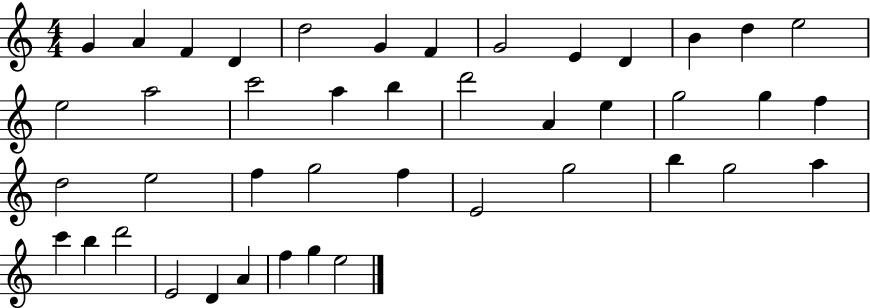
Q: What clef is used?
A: treble